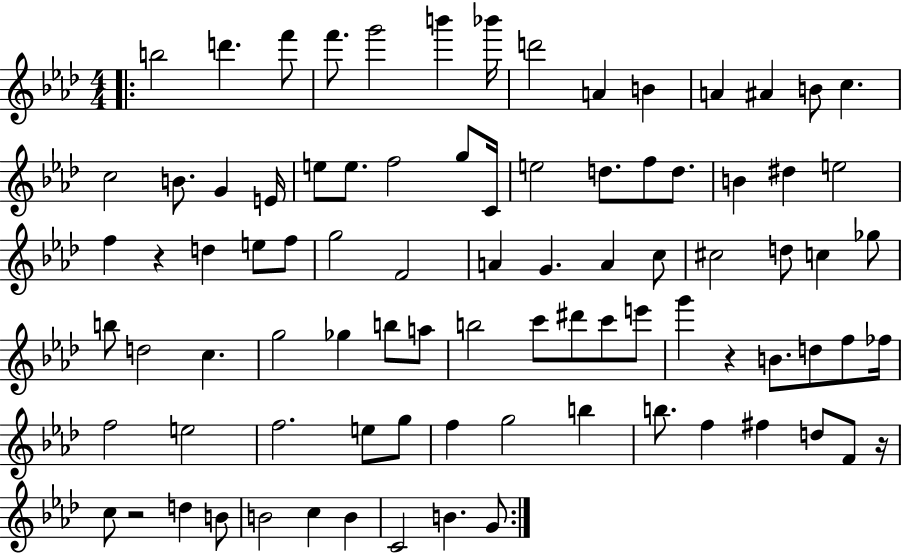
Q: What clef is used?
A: treble